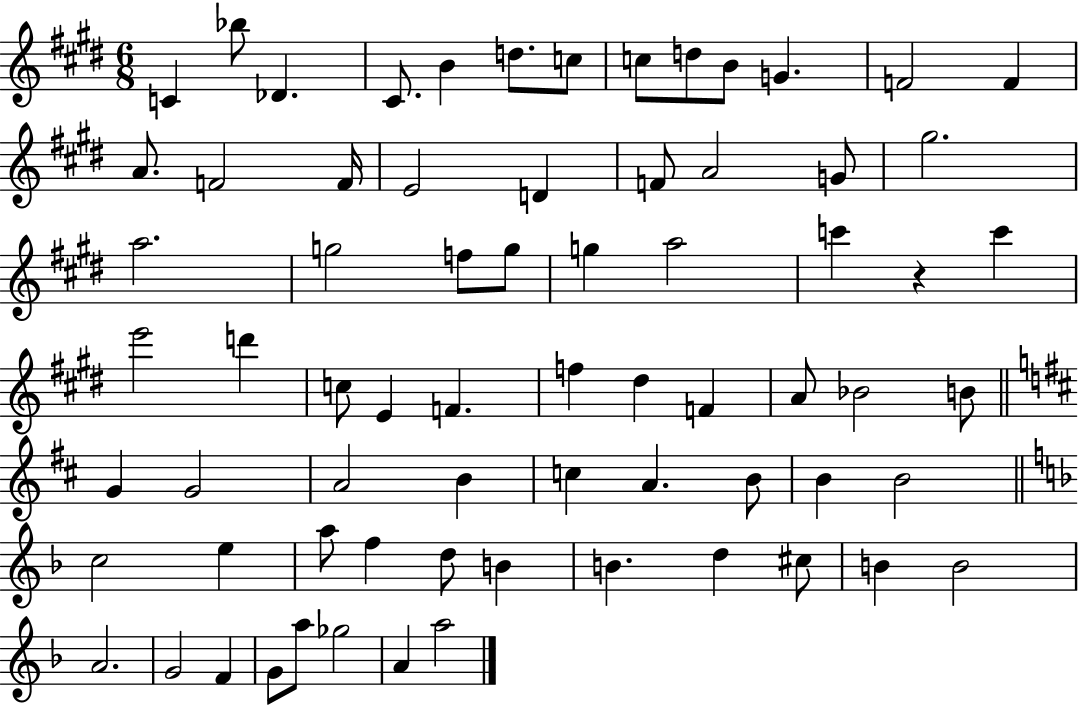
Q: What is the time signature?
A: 6/8